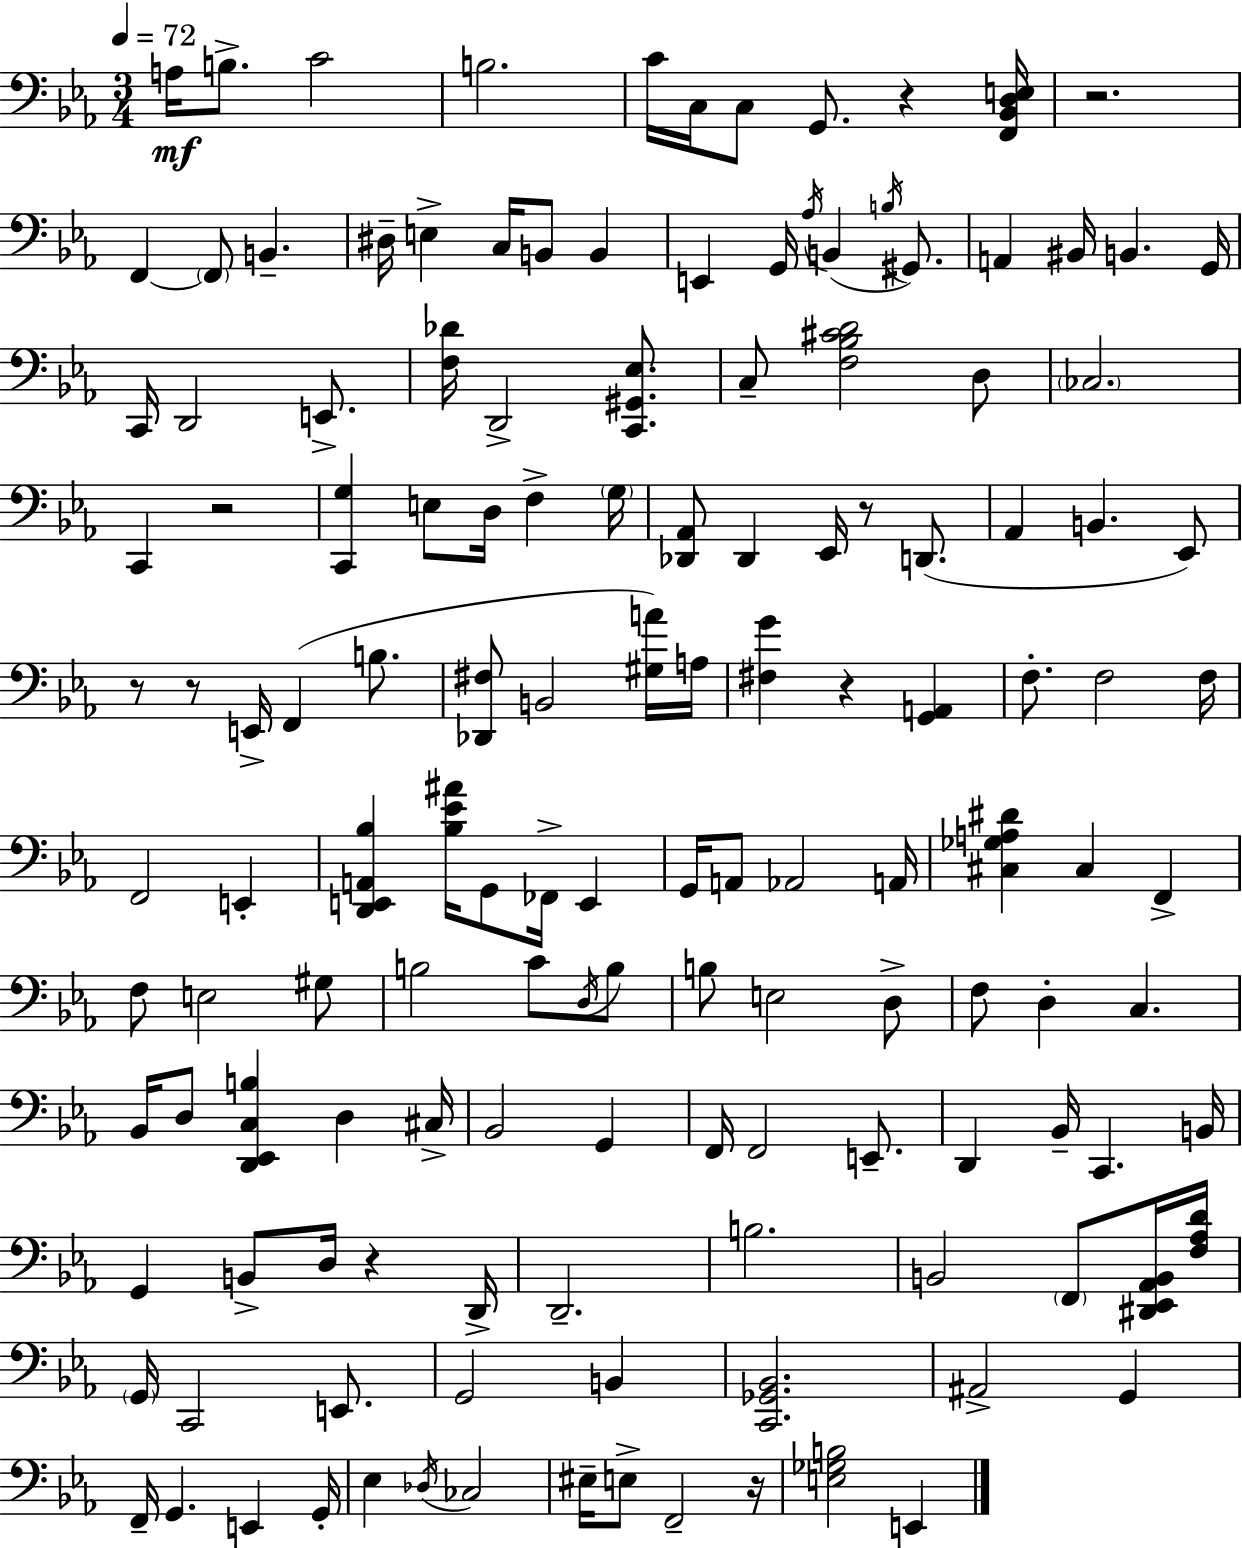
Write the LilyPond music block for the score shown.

{
  \clef bass
  \numericTimeSignature
  \time 3/4
  \key ees \major
  \tempo 4 = 72
  a16\mf b8.-> c'2 | b2. | c'16 c16 c8 g,8. r4 <f, bes, d e>16 | r2. | \break f,4~ \parenthesize f,8 b,4.-- | dis16-- e4-> c16 b,8 b,4 | e,4 g,16 \acciaccatura { aes16 }( b,4 \acciaccatura { b16 } gis,8.) | a,4 bis,16 b,4. g,16 | \break c,16 d,2 e,8.-> | <f des'>16 d,2-> <c, gis, ees>8. | c8-- <f bes cis' d'>2 d8 | \parenthesize ces2. | \break c,4 r2 | <c, g>4 e8 d16 f4-> \parenthesize g16 | <des, aes,>8 des,4 ees,16 r8 d,8.( | aes,4 b,4. ees,8) | \break r8 r8 e,16-> f,4( b8. | <des, fis>8 b,2 <gis a'>16) a16 | <fis g'>4 r4 <g, a,>4 | f8.-. f2 f16 | \break f,2 e,4-. | <d, e, a, bes>4 <bes ees' ais'>16 g,8 fes,16-> e,4 | g,16 a,8 aes,2 a,16 | <cis ges a dis'>4 cis4 f,4-> | \break f8 e2 gis8 | b2 c'8 \acciaccatura { d16 } b8 | b8 e2 d8-> | f8 d4-. c4. | \break bes,16 d8 <d, ees, c b>4 d4 cis16-> | bes,2 g,4 | f,16 f,2 e,8.-- | d,4 bes,16-- c,4. b,16 | \break g,4 b,8-> d16 r4 d,16-> | d,2.-- | b2. | b,2 \parenthesize f,8 <dis, ees, aes, b,>16 <f aes d'>16 | \break \parenthesize g,16 c,2 e,8. | g,2 b,4 | <c, ges, bes,>2. | ais,2-> g,4 | \break f,16-- g,4. e,4 g,16-. | ees4 \acciaccatura { des16 } ces2 | eis16-- e8-> f,2-- r16 | <e ges b>2 e,4 | \break \bar "|."
}